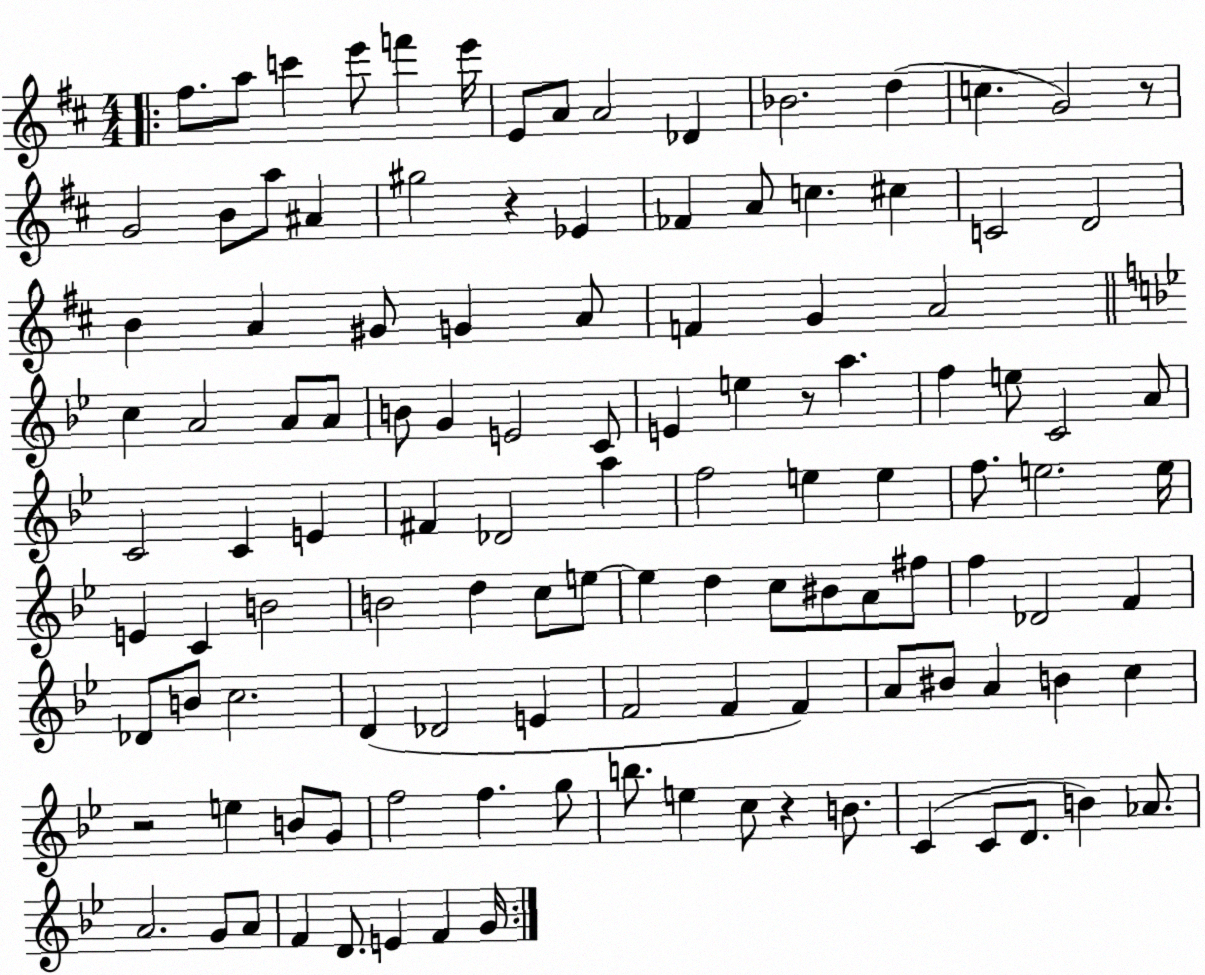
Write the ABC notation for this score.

X:1
T:
M:4/4
L:1/8
K:D
|: f3/2 a =c'2 e' =f'2 e'/2 | E A A4 _D2 | _B6 (d2 | =c3 G4) z |
G4 B a ^A2 | ^g4 z2 _E2 | _F2 A =c3 ^c2 | =C4 D4 |
B2 A2 ^G =G2 A | =F2 G2 A4 ||
K:Bb
c2 A4 A A | =B G2 =E4 C | =E2 =e2 z a3 | f2 =e C4 A |
C4 C2 =E2 | ^F2 _D4 a2 | f4 =e2 =e2 | f3/2 =e6 =e/2 |
=E2 C2 =B4 | =B4 d2 c =e- | =e2 d2 c ^B A ^f | f2 _D4 F2 |
_D =B c6 | (D2 _D4 =E2 | F4 F2 F2) | A ^B A2 =B2 c2 |
z4 =e2 =B G | f4 f3 g | =b3/2 =e2 c z2 =B3/2 | (C2 C D3/2 =B2) _A3/2 |
A6 G A | F2 D3/2 =E2 F2 G/2 :|